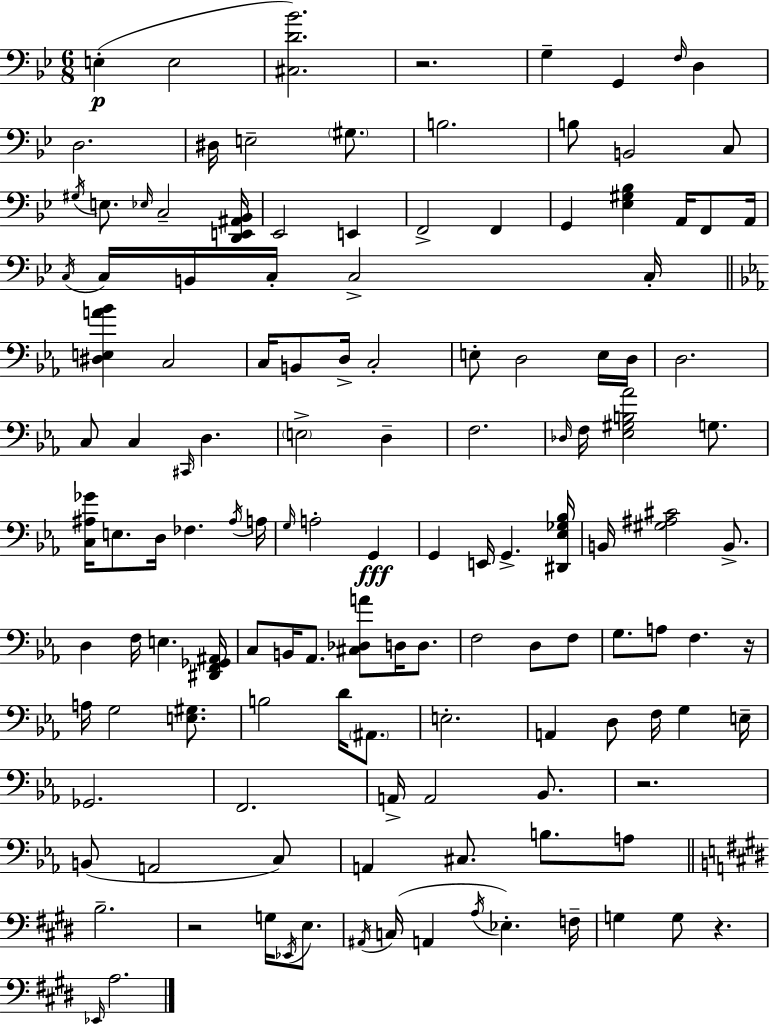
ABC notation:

X:1
T:
M:6/8
L:1/8
K:Gm clef=bass
(!p!.=E,2 =E,4 | [^C,DB]6) | z6 | !tenuto!G,2 G,,2 {F,/2} D,2 |
D,6 | ^D,/2 !tenuto!=E,4 ^G,3/2 | =B,6 | =B, =B,,4 C, |
{/^G,/2} =E,3/2 {_E,/2} !tenuto!C,4 [D,,=E,,^A,,B,,]/2 | E,,4 =E,,2 | !accent!F,,4 F,,2 | G,,2 [E,^G,B,]2 A,,/2 F,, A,,/2 |
{/C,/2} C,/2 =B,,/2 .C,/2 !accent!C,4 .C,/2 ||
K:Eb clef=bass
[^D,=E,=AB]2 C,4 | C,/2 =B,, !accent!D,/2 .C,4 | .=E, D,4 =E,/2 D,/2 | D,6 |
C, C,2 {^C,,/2} D,3 | !accent!=E,4 !tenuto!D,2 | F,6 | {_D,/2} F,/2 [E,^G,=B,A]4 =G,3/2 |
[C,^A,_G]/2 =E,3/2 D,/2 _F,3 {/^A,/2} =A,/2 | {G,/2} .=A,4 !fff!G,,2 | G,,2 =E,,/2 !accent!G,,3 [^D,,_E,_G,B,]/2 | =B,,/2 [^G,^A,^C]4 !accent!=B,,3/2 |
D,2 F,/2 =E,3 [^D,,F,,_G,,^A,,]/2 | C, =B,,/2 A,,3/2 [^C,_D,=A] =D,/2 =D,3/2 | F,4 D, F, | G,3/2 =A, F,3 z/2 |
=A,/2 G,4 [=E,^G,]3/2 | =B,4 D/2 ^A,,3/2 | .=E,6 | =A,,2 D, F,/2 G,2 !tenuto!=E,/2 |
_G,,6 | F,,6 | !accent!=A,,/2 =A,,4 B,,3/2 | z6 |
(=B,, =A,,4 C,) | =A,,2 ^C,3/2 =B,3/2 =A, ||
K:E clef=bass
!tenuto!B,6 | z4 =G,/2 {/_E,,/2} =E,3/2 | {/^A,,/2} (=C,/2 =A,,2 {/=A,/2} ._E,3) !tenuto!=F,/2 | =G,2 =G, z3 |
{_E,,/2} A,6 |]